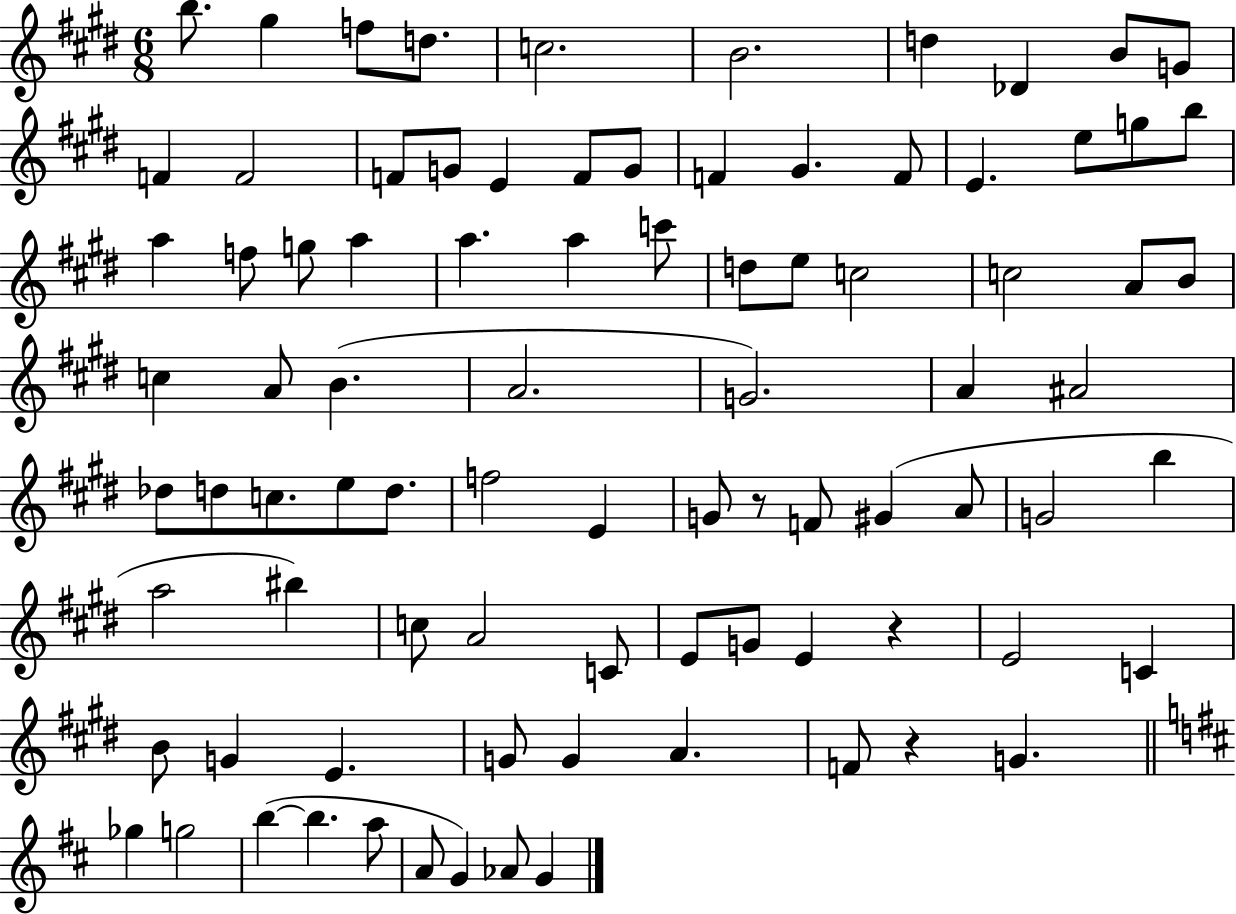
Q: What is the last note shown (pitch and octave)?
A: G4